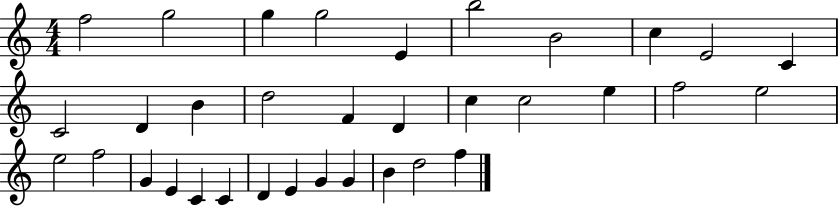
F5/h G5/h G5/q G5/h E4/q B5/h B4/h C5/q E4/h C4/q C4/h D4/q B4/q D5/h F4/q D4/q C5/q C5/h E5/q F5/h E5/h E5/h F5/h G4/q E4/q C4/q C4/q D4/q E4/q G4/q G4/q B4/q D5/h F5/q